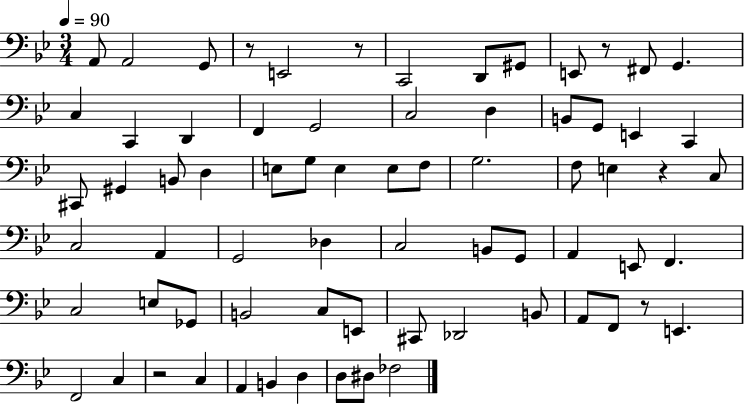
X:1
T:
M:3/4
L:1/8
Q:1/4=90
K:Bb clef=bass
A,, A,,4 G,, | z =E,,4 z | C,,4 D,, ^G,, | =E,, z ^F,, G,,3 |
C,2 C,,2 D,,2 | F,,2 G,,4 | C,4 D,2 | =B,, G,, =E,,2 C,,2 |
^C,, ^G,,2 =B,, D,2 | =E, G, =E,2 =E, F, | G,6 | F, =E,2 z2 C, |
C,4 A,,2 | G,,4 _D,2 | C,4 =B,, G,, | A,,2 =E,, F,,3 |
C,4 =E, _G,, | =B,,4 C, =E,, | ^C,, _D,,4 =B,, | A,, F,, z =E,,3 |
F,,4 C,2 | z4 C,2 | A,,2 =B,,2 D,2 | D, ^D, _F,4 |]